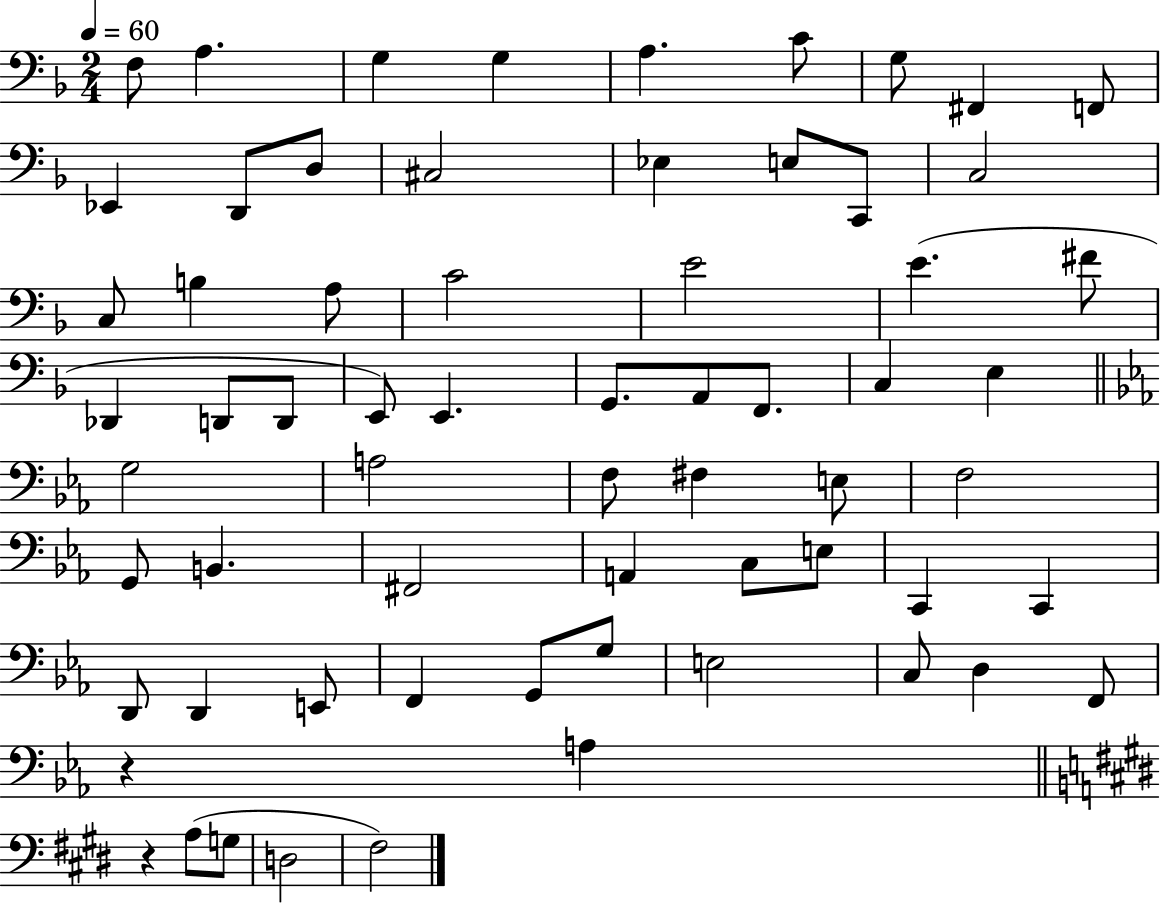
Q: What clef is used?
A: bass